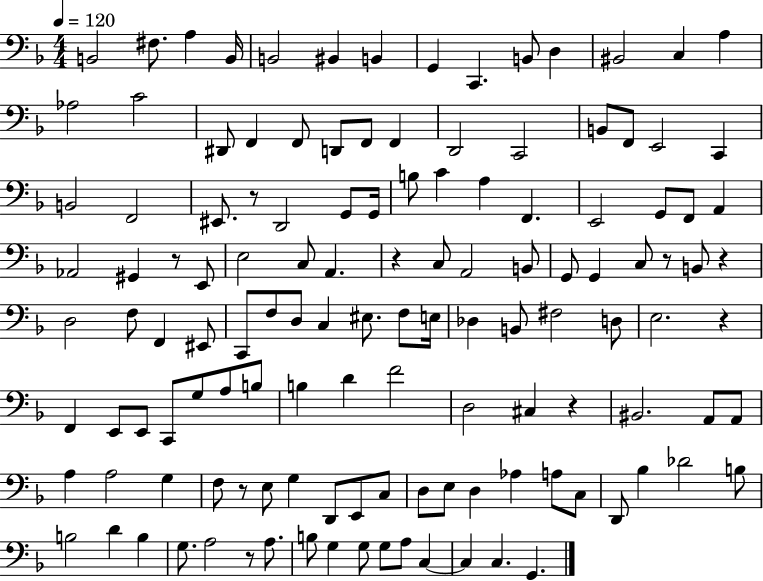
X:1
T:
M:4/4
L:1/8
Q:1/4=120
K:F clef=bass
=B,,4 ^F,3/2 A,2 =B,,/2 | =B,,4 ^B,,2 =B,,2 | G,,2 C,,3 =B,, D,2 | ^B,,4 C,2 A,2 |
_A,4 C4 | ^D,, F,,2 F,, =D,, F,, F,,2 | D,,4 C,,4 | =B,, F,, E,,4 C,,2 |
=B,,4 F,,4 | ^E,,3/2 z D,,4 G,, G,,/2 | =B, C2 A,2 F,,3 | E,,4 G,, F,, A,,2 |
_A,,4 ^G,,2 z E,, | E,4 C, A,,3 | z2 C, A,,4 =B,, | G,, G,,2 C, z =B,, z2 |
D,4 F, F,,2 ^E,, | C,, F, D, C,2 ^E,3/2 F, =E,/2 | _D,2 =B,, ^F,4 =D, | E,6 z2 |
F,,2 E,, E,, C,, G, A, =B, | =B,2 D2 F4 | D,4 ^C,2 z2 | ^B,,6 A,, A,, |
A,2 A,4 G,2 | F, z E, G,2 D,, E,, C, | D, E, D,2 _A,2 =A, C, | D,, B,2 _D4 =B, |
=B,4 D2 =B,2 | G,3/2 A,4 z A,3/2 | =B, G,2 G, G, A, C,2- | C,2 C,3 G,,3 |]